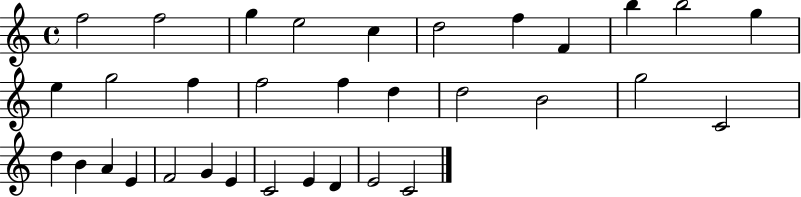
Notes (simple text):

F5/h F5/h G5/q E5/h C5/q D5/h F5/q F4/q B5/q B5/h G5/q E5/q G5/h F5/q F5/h F5/q D5/q D5/h B4/h G5/h C4/h D5/q B4/q A4/q E4/q F4/h G4/q E4/q C4/h E4/q D4/q E4/h C4/h